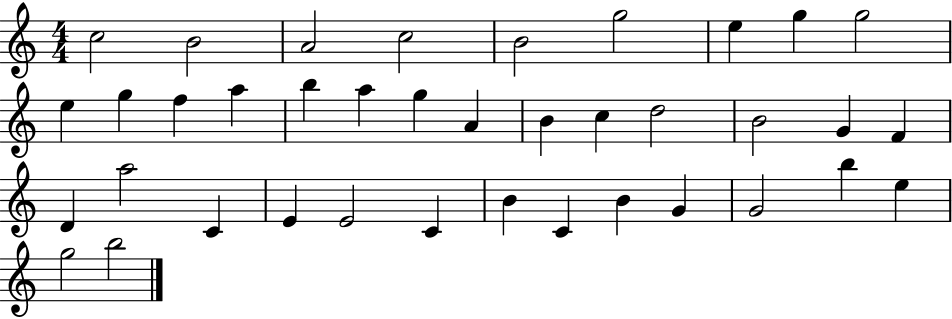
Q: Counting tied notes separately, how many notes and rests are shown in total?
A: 38